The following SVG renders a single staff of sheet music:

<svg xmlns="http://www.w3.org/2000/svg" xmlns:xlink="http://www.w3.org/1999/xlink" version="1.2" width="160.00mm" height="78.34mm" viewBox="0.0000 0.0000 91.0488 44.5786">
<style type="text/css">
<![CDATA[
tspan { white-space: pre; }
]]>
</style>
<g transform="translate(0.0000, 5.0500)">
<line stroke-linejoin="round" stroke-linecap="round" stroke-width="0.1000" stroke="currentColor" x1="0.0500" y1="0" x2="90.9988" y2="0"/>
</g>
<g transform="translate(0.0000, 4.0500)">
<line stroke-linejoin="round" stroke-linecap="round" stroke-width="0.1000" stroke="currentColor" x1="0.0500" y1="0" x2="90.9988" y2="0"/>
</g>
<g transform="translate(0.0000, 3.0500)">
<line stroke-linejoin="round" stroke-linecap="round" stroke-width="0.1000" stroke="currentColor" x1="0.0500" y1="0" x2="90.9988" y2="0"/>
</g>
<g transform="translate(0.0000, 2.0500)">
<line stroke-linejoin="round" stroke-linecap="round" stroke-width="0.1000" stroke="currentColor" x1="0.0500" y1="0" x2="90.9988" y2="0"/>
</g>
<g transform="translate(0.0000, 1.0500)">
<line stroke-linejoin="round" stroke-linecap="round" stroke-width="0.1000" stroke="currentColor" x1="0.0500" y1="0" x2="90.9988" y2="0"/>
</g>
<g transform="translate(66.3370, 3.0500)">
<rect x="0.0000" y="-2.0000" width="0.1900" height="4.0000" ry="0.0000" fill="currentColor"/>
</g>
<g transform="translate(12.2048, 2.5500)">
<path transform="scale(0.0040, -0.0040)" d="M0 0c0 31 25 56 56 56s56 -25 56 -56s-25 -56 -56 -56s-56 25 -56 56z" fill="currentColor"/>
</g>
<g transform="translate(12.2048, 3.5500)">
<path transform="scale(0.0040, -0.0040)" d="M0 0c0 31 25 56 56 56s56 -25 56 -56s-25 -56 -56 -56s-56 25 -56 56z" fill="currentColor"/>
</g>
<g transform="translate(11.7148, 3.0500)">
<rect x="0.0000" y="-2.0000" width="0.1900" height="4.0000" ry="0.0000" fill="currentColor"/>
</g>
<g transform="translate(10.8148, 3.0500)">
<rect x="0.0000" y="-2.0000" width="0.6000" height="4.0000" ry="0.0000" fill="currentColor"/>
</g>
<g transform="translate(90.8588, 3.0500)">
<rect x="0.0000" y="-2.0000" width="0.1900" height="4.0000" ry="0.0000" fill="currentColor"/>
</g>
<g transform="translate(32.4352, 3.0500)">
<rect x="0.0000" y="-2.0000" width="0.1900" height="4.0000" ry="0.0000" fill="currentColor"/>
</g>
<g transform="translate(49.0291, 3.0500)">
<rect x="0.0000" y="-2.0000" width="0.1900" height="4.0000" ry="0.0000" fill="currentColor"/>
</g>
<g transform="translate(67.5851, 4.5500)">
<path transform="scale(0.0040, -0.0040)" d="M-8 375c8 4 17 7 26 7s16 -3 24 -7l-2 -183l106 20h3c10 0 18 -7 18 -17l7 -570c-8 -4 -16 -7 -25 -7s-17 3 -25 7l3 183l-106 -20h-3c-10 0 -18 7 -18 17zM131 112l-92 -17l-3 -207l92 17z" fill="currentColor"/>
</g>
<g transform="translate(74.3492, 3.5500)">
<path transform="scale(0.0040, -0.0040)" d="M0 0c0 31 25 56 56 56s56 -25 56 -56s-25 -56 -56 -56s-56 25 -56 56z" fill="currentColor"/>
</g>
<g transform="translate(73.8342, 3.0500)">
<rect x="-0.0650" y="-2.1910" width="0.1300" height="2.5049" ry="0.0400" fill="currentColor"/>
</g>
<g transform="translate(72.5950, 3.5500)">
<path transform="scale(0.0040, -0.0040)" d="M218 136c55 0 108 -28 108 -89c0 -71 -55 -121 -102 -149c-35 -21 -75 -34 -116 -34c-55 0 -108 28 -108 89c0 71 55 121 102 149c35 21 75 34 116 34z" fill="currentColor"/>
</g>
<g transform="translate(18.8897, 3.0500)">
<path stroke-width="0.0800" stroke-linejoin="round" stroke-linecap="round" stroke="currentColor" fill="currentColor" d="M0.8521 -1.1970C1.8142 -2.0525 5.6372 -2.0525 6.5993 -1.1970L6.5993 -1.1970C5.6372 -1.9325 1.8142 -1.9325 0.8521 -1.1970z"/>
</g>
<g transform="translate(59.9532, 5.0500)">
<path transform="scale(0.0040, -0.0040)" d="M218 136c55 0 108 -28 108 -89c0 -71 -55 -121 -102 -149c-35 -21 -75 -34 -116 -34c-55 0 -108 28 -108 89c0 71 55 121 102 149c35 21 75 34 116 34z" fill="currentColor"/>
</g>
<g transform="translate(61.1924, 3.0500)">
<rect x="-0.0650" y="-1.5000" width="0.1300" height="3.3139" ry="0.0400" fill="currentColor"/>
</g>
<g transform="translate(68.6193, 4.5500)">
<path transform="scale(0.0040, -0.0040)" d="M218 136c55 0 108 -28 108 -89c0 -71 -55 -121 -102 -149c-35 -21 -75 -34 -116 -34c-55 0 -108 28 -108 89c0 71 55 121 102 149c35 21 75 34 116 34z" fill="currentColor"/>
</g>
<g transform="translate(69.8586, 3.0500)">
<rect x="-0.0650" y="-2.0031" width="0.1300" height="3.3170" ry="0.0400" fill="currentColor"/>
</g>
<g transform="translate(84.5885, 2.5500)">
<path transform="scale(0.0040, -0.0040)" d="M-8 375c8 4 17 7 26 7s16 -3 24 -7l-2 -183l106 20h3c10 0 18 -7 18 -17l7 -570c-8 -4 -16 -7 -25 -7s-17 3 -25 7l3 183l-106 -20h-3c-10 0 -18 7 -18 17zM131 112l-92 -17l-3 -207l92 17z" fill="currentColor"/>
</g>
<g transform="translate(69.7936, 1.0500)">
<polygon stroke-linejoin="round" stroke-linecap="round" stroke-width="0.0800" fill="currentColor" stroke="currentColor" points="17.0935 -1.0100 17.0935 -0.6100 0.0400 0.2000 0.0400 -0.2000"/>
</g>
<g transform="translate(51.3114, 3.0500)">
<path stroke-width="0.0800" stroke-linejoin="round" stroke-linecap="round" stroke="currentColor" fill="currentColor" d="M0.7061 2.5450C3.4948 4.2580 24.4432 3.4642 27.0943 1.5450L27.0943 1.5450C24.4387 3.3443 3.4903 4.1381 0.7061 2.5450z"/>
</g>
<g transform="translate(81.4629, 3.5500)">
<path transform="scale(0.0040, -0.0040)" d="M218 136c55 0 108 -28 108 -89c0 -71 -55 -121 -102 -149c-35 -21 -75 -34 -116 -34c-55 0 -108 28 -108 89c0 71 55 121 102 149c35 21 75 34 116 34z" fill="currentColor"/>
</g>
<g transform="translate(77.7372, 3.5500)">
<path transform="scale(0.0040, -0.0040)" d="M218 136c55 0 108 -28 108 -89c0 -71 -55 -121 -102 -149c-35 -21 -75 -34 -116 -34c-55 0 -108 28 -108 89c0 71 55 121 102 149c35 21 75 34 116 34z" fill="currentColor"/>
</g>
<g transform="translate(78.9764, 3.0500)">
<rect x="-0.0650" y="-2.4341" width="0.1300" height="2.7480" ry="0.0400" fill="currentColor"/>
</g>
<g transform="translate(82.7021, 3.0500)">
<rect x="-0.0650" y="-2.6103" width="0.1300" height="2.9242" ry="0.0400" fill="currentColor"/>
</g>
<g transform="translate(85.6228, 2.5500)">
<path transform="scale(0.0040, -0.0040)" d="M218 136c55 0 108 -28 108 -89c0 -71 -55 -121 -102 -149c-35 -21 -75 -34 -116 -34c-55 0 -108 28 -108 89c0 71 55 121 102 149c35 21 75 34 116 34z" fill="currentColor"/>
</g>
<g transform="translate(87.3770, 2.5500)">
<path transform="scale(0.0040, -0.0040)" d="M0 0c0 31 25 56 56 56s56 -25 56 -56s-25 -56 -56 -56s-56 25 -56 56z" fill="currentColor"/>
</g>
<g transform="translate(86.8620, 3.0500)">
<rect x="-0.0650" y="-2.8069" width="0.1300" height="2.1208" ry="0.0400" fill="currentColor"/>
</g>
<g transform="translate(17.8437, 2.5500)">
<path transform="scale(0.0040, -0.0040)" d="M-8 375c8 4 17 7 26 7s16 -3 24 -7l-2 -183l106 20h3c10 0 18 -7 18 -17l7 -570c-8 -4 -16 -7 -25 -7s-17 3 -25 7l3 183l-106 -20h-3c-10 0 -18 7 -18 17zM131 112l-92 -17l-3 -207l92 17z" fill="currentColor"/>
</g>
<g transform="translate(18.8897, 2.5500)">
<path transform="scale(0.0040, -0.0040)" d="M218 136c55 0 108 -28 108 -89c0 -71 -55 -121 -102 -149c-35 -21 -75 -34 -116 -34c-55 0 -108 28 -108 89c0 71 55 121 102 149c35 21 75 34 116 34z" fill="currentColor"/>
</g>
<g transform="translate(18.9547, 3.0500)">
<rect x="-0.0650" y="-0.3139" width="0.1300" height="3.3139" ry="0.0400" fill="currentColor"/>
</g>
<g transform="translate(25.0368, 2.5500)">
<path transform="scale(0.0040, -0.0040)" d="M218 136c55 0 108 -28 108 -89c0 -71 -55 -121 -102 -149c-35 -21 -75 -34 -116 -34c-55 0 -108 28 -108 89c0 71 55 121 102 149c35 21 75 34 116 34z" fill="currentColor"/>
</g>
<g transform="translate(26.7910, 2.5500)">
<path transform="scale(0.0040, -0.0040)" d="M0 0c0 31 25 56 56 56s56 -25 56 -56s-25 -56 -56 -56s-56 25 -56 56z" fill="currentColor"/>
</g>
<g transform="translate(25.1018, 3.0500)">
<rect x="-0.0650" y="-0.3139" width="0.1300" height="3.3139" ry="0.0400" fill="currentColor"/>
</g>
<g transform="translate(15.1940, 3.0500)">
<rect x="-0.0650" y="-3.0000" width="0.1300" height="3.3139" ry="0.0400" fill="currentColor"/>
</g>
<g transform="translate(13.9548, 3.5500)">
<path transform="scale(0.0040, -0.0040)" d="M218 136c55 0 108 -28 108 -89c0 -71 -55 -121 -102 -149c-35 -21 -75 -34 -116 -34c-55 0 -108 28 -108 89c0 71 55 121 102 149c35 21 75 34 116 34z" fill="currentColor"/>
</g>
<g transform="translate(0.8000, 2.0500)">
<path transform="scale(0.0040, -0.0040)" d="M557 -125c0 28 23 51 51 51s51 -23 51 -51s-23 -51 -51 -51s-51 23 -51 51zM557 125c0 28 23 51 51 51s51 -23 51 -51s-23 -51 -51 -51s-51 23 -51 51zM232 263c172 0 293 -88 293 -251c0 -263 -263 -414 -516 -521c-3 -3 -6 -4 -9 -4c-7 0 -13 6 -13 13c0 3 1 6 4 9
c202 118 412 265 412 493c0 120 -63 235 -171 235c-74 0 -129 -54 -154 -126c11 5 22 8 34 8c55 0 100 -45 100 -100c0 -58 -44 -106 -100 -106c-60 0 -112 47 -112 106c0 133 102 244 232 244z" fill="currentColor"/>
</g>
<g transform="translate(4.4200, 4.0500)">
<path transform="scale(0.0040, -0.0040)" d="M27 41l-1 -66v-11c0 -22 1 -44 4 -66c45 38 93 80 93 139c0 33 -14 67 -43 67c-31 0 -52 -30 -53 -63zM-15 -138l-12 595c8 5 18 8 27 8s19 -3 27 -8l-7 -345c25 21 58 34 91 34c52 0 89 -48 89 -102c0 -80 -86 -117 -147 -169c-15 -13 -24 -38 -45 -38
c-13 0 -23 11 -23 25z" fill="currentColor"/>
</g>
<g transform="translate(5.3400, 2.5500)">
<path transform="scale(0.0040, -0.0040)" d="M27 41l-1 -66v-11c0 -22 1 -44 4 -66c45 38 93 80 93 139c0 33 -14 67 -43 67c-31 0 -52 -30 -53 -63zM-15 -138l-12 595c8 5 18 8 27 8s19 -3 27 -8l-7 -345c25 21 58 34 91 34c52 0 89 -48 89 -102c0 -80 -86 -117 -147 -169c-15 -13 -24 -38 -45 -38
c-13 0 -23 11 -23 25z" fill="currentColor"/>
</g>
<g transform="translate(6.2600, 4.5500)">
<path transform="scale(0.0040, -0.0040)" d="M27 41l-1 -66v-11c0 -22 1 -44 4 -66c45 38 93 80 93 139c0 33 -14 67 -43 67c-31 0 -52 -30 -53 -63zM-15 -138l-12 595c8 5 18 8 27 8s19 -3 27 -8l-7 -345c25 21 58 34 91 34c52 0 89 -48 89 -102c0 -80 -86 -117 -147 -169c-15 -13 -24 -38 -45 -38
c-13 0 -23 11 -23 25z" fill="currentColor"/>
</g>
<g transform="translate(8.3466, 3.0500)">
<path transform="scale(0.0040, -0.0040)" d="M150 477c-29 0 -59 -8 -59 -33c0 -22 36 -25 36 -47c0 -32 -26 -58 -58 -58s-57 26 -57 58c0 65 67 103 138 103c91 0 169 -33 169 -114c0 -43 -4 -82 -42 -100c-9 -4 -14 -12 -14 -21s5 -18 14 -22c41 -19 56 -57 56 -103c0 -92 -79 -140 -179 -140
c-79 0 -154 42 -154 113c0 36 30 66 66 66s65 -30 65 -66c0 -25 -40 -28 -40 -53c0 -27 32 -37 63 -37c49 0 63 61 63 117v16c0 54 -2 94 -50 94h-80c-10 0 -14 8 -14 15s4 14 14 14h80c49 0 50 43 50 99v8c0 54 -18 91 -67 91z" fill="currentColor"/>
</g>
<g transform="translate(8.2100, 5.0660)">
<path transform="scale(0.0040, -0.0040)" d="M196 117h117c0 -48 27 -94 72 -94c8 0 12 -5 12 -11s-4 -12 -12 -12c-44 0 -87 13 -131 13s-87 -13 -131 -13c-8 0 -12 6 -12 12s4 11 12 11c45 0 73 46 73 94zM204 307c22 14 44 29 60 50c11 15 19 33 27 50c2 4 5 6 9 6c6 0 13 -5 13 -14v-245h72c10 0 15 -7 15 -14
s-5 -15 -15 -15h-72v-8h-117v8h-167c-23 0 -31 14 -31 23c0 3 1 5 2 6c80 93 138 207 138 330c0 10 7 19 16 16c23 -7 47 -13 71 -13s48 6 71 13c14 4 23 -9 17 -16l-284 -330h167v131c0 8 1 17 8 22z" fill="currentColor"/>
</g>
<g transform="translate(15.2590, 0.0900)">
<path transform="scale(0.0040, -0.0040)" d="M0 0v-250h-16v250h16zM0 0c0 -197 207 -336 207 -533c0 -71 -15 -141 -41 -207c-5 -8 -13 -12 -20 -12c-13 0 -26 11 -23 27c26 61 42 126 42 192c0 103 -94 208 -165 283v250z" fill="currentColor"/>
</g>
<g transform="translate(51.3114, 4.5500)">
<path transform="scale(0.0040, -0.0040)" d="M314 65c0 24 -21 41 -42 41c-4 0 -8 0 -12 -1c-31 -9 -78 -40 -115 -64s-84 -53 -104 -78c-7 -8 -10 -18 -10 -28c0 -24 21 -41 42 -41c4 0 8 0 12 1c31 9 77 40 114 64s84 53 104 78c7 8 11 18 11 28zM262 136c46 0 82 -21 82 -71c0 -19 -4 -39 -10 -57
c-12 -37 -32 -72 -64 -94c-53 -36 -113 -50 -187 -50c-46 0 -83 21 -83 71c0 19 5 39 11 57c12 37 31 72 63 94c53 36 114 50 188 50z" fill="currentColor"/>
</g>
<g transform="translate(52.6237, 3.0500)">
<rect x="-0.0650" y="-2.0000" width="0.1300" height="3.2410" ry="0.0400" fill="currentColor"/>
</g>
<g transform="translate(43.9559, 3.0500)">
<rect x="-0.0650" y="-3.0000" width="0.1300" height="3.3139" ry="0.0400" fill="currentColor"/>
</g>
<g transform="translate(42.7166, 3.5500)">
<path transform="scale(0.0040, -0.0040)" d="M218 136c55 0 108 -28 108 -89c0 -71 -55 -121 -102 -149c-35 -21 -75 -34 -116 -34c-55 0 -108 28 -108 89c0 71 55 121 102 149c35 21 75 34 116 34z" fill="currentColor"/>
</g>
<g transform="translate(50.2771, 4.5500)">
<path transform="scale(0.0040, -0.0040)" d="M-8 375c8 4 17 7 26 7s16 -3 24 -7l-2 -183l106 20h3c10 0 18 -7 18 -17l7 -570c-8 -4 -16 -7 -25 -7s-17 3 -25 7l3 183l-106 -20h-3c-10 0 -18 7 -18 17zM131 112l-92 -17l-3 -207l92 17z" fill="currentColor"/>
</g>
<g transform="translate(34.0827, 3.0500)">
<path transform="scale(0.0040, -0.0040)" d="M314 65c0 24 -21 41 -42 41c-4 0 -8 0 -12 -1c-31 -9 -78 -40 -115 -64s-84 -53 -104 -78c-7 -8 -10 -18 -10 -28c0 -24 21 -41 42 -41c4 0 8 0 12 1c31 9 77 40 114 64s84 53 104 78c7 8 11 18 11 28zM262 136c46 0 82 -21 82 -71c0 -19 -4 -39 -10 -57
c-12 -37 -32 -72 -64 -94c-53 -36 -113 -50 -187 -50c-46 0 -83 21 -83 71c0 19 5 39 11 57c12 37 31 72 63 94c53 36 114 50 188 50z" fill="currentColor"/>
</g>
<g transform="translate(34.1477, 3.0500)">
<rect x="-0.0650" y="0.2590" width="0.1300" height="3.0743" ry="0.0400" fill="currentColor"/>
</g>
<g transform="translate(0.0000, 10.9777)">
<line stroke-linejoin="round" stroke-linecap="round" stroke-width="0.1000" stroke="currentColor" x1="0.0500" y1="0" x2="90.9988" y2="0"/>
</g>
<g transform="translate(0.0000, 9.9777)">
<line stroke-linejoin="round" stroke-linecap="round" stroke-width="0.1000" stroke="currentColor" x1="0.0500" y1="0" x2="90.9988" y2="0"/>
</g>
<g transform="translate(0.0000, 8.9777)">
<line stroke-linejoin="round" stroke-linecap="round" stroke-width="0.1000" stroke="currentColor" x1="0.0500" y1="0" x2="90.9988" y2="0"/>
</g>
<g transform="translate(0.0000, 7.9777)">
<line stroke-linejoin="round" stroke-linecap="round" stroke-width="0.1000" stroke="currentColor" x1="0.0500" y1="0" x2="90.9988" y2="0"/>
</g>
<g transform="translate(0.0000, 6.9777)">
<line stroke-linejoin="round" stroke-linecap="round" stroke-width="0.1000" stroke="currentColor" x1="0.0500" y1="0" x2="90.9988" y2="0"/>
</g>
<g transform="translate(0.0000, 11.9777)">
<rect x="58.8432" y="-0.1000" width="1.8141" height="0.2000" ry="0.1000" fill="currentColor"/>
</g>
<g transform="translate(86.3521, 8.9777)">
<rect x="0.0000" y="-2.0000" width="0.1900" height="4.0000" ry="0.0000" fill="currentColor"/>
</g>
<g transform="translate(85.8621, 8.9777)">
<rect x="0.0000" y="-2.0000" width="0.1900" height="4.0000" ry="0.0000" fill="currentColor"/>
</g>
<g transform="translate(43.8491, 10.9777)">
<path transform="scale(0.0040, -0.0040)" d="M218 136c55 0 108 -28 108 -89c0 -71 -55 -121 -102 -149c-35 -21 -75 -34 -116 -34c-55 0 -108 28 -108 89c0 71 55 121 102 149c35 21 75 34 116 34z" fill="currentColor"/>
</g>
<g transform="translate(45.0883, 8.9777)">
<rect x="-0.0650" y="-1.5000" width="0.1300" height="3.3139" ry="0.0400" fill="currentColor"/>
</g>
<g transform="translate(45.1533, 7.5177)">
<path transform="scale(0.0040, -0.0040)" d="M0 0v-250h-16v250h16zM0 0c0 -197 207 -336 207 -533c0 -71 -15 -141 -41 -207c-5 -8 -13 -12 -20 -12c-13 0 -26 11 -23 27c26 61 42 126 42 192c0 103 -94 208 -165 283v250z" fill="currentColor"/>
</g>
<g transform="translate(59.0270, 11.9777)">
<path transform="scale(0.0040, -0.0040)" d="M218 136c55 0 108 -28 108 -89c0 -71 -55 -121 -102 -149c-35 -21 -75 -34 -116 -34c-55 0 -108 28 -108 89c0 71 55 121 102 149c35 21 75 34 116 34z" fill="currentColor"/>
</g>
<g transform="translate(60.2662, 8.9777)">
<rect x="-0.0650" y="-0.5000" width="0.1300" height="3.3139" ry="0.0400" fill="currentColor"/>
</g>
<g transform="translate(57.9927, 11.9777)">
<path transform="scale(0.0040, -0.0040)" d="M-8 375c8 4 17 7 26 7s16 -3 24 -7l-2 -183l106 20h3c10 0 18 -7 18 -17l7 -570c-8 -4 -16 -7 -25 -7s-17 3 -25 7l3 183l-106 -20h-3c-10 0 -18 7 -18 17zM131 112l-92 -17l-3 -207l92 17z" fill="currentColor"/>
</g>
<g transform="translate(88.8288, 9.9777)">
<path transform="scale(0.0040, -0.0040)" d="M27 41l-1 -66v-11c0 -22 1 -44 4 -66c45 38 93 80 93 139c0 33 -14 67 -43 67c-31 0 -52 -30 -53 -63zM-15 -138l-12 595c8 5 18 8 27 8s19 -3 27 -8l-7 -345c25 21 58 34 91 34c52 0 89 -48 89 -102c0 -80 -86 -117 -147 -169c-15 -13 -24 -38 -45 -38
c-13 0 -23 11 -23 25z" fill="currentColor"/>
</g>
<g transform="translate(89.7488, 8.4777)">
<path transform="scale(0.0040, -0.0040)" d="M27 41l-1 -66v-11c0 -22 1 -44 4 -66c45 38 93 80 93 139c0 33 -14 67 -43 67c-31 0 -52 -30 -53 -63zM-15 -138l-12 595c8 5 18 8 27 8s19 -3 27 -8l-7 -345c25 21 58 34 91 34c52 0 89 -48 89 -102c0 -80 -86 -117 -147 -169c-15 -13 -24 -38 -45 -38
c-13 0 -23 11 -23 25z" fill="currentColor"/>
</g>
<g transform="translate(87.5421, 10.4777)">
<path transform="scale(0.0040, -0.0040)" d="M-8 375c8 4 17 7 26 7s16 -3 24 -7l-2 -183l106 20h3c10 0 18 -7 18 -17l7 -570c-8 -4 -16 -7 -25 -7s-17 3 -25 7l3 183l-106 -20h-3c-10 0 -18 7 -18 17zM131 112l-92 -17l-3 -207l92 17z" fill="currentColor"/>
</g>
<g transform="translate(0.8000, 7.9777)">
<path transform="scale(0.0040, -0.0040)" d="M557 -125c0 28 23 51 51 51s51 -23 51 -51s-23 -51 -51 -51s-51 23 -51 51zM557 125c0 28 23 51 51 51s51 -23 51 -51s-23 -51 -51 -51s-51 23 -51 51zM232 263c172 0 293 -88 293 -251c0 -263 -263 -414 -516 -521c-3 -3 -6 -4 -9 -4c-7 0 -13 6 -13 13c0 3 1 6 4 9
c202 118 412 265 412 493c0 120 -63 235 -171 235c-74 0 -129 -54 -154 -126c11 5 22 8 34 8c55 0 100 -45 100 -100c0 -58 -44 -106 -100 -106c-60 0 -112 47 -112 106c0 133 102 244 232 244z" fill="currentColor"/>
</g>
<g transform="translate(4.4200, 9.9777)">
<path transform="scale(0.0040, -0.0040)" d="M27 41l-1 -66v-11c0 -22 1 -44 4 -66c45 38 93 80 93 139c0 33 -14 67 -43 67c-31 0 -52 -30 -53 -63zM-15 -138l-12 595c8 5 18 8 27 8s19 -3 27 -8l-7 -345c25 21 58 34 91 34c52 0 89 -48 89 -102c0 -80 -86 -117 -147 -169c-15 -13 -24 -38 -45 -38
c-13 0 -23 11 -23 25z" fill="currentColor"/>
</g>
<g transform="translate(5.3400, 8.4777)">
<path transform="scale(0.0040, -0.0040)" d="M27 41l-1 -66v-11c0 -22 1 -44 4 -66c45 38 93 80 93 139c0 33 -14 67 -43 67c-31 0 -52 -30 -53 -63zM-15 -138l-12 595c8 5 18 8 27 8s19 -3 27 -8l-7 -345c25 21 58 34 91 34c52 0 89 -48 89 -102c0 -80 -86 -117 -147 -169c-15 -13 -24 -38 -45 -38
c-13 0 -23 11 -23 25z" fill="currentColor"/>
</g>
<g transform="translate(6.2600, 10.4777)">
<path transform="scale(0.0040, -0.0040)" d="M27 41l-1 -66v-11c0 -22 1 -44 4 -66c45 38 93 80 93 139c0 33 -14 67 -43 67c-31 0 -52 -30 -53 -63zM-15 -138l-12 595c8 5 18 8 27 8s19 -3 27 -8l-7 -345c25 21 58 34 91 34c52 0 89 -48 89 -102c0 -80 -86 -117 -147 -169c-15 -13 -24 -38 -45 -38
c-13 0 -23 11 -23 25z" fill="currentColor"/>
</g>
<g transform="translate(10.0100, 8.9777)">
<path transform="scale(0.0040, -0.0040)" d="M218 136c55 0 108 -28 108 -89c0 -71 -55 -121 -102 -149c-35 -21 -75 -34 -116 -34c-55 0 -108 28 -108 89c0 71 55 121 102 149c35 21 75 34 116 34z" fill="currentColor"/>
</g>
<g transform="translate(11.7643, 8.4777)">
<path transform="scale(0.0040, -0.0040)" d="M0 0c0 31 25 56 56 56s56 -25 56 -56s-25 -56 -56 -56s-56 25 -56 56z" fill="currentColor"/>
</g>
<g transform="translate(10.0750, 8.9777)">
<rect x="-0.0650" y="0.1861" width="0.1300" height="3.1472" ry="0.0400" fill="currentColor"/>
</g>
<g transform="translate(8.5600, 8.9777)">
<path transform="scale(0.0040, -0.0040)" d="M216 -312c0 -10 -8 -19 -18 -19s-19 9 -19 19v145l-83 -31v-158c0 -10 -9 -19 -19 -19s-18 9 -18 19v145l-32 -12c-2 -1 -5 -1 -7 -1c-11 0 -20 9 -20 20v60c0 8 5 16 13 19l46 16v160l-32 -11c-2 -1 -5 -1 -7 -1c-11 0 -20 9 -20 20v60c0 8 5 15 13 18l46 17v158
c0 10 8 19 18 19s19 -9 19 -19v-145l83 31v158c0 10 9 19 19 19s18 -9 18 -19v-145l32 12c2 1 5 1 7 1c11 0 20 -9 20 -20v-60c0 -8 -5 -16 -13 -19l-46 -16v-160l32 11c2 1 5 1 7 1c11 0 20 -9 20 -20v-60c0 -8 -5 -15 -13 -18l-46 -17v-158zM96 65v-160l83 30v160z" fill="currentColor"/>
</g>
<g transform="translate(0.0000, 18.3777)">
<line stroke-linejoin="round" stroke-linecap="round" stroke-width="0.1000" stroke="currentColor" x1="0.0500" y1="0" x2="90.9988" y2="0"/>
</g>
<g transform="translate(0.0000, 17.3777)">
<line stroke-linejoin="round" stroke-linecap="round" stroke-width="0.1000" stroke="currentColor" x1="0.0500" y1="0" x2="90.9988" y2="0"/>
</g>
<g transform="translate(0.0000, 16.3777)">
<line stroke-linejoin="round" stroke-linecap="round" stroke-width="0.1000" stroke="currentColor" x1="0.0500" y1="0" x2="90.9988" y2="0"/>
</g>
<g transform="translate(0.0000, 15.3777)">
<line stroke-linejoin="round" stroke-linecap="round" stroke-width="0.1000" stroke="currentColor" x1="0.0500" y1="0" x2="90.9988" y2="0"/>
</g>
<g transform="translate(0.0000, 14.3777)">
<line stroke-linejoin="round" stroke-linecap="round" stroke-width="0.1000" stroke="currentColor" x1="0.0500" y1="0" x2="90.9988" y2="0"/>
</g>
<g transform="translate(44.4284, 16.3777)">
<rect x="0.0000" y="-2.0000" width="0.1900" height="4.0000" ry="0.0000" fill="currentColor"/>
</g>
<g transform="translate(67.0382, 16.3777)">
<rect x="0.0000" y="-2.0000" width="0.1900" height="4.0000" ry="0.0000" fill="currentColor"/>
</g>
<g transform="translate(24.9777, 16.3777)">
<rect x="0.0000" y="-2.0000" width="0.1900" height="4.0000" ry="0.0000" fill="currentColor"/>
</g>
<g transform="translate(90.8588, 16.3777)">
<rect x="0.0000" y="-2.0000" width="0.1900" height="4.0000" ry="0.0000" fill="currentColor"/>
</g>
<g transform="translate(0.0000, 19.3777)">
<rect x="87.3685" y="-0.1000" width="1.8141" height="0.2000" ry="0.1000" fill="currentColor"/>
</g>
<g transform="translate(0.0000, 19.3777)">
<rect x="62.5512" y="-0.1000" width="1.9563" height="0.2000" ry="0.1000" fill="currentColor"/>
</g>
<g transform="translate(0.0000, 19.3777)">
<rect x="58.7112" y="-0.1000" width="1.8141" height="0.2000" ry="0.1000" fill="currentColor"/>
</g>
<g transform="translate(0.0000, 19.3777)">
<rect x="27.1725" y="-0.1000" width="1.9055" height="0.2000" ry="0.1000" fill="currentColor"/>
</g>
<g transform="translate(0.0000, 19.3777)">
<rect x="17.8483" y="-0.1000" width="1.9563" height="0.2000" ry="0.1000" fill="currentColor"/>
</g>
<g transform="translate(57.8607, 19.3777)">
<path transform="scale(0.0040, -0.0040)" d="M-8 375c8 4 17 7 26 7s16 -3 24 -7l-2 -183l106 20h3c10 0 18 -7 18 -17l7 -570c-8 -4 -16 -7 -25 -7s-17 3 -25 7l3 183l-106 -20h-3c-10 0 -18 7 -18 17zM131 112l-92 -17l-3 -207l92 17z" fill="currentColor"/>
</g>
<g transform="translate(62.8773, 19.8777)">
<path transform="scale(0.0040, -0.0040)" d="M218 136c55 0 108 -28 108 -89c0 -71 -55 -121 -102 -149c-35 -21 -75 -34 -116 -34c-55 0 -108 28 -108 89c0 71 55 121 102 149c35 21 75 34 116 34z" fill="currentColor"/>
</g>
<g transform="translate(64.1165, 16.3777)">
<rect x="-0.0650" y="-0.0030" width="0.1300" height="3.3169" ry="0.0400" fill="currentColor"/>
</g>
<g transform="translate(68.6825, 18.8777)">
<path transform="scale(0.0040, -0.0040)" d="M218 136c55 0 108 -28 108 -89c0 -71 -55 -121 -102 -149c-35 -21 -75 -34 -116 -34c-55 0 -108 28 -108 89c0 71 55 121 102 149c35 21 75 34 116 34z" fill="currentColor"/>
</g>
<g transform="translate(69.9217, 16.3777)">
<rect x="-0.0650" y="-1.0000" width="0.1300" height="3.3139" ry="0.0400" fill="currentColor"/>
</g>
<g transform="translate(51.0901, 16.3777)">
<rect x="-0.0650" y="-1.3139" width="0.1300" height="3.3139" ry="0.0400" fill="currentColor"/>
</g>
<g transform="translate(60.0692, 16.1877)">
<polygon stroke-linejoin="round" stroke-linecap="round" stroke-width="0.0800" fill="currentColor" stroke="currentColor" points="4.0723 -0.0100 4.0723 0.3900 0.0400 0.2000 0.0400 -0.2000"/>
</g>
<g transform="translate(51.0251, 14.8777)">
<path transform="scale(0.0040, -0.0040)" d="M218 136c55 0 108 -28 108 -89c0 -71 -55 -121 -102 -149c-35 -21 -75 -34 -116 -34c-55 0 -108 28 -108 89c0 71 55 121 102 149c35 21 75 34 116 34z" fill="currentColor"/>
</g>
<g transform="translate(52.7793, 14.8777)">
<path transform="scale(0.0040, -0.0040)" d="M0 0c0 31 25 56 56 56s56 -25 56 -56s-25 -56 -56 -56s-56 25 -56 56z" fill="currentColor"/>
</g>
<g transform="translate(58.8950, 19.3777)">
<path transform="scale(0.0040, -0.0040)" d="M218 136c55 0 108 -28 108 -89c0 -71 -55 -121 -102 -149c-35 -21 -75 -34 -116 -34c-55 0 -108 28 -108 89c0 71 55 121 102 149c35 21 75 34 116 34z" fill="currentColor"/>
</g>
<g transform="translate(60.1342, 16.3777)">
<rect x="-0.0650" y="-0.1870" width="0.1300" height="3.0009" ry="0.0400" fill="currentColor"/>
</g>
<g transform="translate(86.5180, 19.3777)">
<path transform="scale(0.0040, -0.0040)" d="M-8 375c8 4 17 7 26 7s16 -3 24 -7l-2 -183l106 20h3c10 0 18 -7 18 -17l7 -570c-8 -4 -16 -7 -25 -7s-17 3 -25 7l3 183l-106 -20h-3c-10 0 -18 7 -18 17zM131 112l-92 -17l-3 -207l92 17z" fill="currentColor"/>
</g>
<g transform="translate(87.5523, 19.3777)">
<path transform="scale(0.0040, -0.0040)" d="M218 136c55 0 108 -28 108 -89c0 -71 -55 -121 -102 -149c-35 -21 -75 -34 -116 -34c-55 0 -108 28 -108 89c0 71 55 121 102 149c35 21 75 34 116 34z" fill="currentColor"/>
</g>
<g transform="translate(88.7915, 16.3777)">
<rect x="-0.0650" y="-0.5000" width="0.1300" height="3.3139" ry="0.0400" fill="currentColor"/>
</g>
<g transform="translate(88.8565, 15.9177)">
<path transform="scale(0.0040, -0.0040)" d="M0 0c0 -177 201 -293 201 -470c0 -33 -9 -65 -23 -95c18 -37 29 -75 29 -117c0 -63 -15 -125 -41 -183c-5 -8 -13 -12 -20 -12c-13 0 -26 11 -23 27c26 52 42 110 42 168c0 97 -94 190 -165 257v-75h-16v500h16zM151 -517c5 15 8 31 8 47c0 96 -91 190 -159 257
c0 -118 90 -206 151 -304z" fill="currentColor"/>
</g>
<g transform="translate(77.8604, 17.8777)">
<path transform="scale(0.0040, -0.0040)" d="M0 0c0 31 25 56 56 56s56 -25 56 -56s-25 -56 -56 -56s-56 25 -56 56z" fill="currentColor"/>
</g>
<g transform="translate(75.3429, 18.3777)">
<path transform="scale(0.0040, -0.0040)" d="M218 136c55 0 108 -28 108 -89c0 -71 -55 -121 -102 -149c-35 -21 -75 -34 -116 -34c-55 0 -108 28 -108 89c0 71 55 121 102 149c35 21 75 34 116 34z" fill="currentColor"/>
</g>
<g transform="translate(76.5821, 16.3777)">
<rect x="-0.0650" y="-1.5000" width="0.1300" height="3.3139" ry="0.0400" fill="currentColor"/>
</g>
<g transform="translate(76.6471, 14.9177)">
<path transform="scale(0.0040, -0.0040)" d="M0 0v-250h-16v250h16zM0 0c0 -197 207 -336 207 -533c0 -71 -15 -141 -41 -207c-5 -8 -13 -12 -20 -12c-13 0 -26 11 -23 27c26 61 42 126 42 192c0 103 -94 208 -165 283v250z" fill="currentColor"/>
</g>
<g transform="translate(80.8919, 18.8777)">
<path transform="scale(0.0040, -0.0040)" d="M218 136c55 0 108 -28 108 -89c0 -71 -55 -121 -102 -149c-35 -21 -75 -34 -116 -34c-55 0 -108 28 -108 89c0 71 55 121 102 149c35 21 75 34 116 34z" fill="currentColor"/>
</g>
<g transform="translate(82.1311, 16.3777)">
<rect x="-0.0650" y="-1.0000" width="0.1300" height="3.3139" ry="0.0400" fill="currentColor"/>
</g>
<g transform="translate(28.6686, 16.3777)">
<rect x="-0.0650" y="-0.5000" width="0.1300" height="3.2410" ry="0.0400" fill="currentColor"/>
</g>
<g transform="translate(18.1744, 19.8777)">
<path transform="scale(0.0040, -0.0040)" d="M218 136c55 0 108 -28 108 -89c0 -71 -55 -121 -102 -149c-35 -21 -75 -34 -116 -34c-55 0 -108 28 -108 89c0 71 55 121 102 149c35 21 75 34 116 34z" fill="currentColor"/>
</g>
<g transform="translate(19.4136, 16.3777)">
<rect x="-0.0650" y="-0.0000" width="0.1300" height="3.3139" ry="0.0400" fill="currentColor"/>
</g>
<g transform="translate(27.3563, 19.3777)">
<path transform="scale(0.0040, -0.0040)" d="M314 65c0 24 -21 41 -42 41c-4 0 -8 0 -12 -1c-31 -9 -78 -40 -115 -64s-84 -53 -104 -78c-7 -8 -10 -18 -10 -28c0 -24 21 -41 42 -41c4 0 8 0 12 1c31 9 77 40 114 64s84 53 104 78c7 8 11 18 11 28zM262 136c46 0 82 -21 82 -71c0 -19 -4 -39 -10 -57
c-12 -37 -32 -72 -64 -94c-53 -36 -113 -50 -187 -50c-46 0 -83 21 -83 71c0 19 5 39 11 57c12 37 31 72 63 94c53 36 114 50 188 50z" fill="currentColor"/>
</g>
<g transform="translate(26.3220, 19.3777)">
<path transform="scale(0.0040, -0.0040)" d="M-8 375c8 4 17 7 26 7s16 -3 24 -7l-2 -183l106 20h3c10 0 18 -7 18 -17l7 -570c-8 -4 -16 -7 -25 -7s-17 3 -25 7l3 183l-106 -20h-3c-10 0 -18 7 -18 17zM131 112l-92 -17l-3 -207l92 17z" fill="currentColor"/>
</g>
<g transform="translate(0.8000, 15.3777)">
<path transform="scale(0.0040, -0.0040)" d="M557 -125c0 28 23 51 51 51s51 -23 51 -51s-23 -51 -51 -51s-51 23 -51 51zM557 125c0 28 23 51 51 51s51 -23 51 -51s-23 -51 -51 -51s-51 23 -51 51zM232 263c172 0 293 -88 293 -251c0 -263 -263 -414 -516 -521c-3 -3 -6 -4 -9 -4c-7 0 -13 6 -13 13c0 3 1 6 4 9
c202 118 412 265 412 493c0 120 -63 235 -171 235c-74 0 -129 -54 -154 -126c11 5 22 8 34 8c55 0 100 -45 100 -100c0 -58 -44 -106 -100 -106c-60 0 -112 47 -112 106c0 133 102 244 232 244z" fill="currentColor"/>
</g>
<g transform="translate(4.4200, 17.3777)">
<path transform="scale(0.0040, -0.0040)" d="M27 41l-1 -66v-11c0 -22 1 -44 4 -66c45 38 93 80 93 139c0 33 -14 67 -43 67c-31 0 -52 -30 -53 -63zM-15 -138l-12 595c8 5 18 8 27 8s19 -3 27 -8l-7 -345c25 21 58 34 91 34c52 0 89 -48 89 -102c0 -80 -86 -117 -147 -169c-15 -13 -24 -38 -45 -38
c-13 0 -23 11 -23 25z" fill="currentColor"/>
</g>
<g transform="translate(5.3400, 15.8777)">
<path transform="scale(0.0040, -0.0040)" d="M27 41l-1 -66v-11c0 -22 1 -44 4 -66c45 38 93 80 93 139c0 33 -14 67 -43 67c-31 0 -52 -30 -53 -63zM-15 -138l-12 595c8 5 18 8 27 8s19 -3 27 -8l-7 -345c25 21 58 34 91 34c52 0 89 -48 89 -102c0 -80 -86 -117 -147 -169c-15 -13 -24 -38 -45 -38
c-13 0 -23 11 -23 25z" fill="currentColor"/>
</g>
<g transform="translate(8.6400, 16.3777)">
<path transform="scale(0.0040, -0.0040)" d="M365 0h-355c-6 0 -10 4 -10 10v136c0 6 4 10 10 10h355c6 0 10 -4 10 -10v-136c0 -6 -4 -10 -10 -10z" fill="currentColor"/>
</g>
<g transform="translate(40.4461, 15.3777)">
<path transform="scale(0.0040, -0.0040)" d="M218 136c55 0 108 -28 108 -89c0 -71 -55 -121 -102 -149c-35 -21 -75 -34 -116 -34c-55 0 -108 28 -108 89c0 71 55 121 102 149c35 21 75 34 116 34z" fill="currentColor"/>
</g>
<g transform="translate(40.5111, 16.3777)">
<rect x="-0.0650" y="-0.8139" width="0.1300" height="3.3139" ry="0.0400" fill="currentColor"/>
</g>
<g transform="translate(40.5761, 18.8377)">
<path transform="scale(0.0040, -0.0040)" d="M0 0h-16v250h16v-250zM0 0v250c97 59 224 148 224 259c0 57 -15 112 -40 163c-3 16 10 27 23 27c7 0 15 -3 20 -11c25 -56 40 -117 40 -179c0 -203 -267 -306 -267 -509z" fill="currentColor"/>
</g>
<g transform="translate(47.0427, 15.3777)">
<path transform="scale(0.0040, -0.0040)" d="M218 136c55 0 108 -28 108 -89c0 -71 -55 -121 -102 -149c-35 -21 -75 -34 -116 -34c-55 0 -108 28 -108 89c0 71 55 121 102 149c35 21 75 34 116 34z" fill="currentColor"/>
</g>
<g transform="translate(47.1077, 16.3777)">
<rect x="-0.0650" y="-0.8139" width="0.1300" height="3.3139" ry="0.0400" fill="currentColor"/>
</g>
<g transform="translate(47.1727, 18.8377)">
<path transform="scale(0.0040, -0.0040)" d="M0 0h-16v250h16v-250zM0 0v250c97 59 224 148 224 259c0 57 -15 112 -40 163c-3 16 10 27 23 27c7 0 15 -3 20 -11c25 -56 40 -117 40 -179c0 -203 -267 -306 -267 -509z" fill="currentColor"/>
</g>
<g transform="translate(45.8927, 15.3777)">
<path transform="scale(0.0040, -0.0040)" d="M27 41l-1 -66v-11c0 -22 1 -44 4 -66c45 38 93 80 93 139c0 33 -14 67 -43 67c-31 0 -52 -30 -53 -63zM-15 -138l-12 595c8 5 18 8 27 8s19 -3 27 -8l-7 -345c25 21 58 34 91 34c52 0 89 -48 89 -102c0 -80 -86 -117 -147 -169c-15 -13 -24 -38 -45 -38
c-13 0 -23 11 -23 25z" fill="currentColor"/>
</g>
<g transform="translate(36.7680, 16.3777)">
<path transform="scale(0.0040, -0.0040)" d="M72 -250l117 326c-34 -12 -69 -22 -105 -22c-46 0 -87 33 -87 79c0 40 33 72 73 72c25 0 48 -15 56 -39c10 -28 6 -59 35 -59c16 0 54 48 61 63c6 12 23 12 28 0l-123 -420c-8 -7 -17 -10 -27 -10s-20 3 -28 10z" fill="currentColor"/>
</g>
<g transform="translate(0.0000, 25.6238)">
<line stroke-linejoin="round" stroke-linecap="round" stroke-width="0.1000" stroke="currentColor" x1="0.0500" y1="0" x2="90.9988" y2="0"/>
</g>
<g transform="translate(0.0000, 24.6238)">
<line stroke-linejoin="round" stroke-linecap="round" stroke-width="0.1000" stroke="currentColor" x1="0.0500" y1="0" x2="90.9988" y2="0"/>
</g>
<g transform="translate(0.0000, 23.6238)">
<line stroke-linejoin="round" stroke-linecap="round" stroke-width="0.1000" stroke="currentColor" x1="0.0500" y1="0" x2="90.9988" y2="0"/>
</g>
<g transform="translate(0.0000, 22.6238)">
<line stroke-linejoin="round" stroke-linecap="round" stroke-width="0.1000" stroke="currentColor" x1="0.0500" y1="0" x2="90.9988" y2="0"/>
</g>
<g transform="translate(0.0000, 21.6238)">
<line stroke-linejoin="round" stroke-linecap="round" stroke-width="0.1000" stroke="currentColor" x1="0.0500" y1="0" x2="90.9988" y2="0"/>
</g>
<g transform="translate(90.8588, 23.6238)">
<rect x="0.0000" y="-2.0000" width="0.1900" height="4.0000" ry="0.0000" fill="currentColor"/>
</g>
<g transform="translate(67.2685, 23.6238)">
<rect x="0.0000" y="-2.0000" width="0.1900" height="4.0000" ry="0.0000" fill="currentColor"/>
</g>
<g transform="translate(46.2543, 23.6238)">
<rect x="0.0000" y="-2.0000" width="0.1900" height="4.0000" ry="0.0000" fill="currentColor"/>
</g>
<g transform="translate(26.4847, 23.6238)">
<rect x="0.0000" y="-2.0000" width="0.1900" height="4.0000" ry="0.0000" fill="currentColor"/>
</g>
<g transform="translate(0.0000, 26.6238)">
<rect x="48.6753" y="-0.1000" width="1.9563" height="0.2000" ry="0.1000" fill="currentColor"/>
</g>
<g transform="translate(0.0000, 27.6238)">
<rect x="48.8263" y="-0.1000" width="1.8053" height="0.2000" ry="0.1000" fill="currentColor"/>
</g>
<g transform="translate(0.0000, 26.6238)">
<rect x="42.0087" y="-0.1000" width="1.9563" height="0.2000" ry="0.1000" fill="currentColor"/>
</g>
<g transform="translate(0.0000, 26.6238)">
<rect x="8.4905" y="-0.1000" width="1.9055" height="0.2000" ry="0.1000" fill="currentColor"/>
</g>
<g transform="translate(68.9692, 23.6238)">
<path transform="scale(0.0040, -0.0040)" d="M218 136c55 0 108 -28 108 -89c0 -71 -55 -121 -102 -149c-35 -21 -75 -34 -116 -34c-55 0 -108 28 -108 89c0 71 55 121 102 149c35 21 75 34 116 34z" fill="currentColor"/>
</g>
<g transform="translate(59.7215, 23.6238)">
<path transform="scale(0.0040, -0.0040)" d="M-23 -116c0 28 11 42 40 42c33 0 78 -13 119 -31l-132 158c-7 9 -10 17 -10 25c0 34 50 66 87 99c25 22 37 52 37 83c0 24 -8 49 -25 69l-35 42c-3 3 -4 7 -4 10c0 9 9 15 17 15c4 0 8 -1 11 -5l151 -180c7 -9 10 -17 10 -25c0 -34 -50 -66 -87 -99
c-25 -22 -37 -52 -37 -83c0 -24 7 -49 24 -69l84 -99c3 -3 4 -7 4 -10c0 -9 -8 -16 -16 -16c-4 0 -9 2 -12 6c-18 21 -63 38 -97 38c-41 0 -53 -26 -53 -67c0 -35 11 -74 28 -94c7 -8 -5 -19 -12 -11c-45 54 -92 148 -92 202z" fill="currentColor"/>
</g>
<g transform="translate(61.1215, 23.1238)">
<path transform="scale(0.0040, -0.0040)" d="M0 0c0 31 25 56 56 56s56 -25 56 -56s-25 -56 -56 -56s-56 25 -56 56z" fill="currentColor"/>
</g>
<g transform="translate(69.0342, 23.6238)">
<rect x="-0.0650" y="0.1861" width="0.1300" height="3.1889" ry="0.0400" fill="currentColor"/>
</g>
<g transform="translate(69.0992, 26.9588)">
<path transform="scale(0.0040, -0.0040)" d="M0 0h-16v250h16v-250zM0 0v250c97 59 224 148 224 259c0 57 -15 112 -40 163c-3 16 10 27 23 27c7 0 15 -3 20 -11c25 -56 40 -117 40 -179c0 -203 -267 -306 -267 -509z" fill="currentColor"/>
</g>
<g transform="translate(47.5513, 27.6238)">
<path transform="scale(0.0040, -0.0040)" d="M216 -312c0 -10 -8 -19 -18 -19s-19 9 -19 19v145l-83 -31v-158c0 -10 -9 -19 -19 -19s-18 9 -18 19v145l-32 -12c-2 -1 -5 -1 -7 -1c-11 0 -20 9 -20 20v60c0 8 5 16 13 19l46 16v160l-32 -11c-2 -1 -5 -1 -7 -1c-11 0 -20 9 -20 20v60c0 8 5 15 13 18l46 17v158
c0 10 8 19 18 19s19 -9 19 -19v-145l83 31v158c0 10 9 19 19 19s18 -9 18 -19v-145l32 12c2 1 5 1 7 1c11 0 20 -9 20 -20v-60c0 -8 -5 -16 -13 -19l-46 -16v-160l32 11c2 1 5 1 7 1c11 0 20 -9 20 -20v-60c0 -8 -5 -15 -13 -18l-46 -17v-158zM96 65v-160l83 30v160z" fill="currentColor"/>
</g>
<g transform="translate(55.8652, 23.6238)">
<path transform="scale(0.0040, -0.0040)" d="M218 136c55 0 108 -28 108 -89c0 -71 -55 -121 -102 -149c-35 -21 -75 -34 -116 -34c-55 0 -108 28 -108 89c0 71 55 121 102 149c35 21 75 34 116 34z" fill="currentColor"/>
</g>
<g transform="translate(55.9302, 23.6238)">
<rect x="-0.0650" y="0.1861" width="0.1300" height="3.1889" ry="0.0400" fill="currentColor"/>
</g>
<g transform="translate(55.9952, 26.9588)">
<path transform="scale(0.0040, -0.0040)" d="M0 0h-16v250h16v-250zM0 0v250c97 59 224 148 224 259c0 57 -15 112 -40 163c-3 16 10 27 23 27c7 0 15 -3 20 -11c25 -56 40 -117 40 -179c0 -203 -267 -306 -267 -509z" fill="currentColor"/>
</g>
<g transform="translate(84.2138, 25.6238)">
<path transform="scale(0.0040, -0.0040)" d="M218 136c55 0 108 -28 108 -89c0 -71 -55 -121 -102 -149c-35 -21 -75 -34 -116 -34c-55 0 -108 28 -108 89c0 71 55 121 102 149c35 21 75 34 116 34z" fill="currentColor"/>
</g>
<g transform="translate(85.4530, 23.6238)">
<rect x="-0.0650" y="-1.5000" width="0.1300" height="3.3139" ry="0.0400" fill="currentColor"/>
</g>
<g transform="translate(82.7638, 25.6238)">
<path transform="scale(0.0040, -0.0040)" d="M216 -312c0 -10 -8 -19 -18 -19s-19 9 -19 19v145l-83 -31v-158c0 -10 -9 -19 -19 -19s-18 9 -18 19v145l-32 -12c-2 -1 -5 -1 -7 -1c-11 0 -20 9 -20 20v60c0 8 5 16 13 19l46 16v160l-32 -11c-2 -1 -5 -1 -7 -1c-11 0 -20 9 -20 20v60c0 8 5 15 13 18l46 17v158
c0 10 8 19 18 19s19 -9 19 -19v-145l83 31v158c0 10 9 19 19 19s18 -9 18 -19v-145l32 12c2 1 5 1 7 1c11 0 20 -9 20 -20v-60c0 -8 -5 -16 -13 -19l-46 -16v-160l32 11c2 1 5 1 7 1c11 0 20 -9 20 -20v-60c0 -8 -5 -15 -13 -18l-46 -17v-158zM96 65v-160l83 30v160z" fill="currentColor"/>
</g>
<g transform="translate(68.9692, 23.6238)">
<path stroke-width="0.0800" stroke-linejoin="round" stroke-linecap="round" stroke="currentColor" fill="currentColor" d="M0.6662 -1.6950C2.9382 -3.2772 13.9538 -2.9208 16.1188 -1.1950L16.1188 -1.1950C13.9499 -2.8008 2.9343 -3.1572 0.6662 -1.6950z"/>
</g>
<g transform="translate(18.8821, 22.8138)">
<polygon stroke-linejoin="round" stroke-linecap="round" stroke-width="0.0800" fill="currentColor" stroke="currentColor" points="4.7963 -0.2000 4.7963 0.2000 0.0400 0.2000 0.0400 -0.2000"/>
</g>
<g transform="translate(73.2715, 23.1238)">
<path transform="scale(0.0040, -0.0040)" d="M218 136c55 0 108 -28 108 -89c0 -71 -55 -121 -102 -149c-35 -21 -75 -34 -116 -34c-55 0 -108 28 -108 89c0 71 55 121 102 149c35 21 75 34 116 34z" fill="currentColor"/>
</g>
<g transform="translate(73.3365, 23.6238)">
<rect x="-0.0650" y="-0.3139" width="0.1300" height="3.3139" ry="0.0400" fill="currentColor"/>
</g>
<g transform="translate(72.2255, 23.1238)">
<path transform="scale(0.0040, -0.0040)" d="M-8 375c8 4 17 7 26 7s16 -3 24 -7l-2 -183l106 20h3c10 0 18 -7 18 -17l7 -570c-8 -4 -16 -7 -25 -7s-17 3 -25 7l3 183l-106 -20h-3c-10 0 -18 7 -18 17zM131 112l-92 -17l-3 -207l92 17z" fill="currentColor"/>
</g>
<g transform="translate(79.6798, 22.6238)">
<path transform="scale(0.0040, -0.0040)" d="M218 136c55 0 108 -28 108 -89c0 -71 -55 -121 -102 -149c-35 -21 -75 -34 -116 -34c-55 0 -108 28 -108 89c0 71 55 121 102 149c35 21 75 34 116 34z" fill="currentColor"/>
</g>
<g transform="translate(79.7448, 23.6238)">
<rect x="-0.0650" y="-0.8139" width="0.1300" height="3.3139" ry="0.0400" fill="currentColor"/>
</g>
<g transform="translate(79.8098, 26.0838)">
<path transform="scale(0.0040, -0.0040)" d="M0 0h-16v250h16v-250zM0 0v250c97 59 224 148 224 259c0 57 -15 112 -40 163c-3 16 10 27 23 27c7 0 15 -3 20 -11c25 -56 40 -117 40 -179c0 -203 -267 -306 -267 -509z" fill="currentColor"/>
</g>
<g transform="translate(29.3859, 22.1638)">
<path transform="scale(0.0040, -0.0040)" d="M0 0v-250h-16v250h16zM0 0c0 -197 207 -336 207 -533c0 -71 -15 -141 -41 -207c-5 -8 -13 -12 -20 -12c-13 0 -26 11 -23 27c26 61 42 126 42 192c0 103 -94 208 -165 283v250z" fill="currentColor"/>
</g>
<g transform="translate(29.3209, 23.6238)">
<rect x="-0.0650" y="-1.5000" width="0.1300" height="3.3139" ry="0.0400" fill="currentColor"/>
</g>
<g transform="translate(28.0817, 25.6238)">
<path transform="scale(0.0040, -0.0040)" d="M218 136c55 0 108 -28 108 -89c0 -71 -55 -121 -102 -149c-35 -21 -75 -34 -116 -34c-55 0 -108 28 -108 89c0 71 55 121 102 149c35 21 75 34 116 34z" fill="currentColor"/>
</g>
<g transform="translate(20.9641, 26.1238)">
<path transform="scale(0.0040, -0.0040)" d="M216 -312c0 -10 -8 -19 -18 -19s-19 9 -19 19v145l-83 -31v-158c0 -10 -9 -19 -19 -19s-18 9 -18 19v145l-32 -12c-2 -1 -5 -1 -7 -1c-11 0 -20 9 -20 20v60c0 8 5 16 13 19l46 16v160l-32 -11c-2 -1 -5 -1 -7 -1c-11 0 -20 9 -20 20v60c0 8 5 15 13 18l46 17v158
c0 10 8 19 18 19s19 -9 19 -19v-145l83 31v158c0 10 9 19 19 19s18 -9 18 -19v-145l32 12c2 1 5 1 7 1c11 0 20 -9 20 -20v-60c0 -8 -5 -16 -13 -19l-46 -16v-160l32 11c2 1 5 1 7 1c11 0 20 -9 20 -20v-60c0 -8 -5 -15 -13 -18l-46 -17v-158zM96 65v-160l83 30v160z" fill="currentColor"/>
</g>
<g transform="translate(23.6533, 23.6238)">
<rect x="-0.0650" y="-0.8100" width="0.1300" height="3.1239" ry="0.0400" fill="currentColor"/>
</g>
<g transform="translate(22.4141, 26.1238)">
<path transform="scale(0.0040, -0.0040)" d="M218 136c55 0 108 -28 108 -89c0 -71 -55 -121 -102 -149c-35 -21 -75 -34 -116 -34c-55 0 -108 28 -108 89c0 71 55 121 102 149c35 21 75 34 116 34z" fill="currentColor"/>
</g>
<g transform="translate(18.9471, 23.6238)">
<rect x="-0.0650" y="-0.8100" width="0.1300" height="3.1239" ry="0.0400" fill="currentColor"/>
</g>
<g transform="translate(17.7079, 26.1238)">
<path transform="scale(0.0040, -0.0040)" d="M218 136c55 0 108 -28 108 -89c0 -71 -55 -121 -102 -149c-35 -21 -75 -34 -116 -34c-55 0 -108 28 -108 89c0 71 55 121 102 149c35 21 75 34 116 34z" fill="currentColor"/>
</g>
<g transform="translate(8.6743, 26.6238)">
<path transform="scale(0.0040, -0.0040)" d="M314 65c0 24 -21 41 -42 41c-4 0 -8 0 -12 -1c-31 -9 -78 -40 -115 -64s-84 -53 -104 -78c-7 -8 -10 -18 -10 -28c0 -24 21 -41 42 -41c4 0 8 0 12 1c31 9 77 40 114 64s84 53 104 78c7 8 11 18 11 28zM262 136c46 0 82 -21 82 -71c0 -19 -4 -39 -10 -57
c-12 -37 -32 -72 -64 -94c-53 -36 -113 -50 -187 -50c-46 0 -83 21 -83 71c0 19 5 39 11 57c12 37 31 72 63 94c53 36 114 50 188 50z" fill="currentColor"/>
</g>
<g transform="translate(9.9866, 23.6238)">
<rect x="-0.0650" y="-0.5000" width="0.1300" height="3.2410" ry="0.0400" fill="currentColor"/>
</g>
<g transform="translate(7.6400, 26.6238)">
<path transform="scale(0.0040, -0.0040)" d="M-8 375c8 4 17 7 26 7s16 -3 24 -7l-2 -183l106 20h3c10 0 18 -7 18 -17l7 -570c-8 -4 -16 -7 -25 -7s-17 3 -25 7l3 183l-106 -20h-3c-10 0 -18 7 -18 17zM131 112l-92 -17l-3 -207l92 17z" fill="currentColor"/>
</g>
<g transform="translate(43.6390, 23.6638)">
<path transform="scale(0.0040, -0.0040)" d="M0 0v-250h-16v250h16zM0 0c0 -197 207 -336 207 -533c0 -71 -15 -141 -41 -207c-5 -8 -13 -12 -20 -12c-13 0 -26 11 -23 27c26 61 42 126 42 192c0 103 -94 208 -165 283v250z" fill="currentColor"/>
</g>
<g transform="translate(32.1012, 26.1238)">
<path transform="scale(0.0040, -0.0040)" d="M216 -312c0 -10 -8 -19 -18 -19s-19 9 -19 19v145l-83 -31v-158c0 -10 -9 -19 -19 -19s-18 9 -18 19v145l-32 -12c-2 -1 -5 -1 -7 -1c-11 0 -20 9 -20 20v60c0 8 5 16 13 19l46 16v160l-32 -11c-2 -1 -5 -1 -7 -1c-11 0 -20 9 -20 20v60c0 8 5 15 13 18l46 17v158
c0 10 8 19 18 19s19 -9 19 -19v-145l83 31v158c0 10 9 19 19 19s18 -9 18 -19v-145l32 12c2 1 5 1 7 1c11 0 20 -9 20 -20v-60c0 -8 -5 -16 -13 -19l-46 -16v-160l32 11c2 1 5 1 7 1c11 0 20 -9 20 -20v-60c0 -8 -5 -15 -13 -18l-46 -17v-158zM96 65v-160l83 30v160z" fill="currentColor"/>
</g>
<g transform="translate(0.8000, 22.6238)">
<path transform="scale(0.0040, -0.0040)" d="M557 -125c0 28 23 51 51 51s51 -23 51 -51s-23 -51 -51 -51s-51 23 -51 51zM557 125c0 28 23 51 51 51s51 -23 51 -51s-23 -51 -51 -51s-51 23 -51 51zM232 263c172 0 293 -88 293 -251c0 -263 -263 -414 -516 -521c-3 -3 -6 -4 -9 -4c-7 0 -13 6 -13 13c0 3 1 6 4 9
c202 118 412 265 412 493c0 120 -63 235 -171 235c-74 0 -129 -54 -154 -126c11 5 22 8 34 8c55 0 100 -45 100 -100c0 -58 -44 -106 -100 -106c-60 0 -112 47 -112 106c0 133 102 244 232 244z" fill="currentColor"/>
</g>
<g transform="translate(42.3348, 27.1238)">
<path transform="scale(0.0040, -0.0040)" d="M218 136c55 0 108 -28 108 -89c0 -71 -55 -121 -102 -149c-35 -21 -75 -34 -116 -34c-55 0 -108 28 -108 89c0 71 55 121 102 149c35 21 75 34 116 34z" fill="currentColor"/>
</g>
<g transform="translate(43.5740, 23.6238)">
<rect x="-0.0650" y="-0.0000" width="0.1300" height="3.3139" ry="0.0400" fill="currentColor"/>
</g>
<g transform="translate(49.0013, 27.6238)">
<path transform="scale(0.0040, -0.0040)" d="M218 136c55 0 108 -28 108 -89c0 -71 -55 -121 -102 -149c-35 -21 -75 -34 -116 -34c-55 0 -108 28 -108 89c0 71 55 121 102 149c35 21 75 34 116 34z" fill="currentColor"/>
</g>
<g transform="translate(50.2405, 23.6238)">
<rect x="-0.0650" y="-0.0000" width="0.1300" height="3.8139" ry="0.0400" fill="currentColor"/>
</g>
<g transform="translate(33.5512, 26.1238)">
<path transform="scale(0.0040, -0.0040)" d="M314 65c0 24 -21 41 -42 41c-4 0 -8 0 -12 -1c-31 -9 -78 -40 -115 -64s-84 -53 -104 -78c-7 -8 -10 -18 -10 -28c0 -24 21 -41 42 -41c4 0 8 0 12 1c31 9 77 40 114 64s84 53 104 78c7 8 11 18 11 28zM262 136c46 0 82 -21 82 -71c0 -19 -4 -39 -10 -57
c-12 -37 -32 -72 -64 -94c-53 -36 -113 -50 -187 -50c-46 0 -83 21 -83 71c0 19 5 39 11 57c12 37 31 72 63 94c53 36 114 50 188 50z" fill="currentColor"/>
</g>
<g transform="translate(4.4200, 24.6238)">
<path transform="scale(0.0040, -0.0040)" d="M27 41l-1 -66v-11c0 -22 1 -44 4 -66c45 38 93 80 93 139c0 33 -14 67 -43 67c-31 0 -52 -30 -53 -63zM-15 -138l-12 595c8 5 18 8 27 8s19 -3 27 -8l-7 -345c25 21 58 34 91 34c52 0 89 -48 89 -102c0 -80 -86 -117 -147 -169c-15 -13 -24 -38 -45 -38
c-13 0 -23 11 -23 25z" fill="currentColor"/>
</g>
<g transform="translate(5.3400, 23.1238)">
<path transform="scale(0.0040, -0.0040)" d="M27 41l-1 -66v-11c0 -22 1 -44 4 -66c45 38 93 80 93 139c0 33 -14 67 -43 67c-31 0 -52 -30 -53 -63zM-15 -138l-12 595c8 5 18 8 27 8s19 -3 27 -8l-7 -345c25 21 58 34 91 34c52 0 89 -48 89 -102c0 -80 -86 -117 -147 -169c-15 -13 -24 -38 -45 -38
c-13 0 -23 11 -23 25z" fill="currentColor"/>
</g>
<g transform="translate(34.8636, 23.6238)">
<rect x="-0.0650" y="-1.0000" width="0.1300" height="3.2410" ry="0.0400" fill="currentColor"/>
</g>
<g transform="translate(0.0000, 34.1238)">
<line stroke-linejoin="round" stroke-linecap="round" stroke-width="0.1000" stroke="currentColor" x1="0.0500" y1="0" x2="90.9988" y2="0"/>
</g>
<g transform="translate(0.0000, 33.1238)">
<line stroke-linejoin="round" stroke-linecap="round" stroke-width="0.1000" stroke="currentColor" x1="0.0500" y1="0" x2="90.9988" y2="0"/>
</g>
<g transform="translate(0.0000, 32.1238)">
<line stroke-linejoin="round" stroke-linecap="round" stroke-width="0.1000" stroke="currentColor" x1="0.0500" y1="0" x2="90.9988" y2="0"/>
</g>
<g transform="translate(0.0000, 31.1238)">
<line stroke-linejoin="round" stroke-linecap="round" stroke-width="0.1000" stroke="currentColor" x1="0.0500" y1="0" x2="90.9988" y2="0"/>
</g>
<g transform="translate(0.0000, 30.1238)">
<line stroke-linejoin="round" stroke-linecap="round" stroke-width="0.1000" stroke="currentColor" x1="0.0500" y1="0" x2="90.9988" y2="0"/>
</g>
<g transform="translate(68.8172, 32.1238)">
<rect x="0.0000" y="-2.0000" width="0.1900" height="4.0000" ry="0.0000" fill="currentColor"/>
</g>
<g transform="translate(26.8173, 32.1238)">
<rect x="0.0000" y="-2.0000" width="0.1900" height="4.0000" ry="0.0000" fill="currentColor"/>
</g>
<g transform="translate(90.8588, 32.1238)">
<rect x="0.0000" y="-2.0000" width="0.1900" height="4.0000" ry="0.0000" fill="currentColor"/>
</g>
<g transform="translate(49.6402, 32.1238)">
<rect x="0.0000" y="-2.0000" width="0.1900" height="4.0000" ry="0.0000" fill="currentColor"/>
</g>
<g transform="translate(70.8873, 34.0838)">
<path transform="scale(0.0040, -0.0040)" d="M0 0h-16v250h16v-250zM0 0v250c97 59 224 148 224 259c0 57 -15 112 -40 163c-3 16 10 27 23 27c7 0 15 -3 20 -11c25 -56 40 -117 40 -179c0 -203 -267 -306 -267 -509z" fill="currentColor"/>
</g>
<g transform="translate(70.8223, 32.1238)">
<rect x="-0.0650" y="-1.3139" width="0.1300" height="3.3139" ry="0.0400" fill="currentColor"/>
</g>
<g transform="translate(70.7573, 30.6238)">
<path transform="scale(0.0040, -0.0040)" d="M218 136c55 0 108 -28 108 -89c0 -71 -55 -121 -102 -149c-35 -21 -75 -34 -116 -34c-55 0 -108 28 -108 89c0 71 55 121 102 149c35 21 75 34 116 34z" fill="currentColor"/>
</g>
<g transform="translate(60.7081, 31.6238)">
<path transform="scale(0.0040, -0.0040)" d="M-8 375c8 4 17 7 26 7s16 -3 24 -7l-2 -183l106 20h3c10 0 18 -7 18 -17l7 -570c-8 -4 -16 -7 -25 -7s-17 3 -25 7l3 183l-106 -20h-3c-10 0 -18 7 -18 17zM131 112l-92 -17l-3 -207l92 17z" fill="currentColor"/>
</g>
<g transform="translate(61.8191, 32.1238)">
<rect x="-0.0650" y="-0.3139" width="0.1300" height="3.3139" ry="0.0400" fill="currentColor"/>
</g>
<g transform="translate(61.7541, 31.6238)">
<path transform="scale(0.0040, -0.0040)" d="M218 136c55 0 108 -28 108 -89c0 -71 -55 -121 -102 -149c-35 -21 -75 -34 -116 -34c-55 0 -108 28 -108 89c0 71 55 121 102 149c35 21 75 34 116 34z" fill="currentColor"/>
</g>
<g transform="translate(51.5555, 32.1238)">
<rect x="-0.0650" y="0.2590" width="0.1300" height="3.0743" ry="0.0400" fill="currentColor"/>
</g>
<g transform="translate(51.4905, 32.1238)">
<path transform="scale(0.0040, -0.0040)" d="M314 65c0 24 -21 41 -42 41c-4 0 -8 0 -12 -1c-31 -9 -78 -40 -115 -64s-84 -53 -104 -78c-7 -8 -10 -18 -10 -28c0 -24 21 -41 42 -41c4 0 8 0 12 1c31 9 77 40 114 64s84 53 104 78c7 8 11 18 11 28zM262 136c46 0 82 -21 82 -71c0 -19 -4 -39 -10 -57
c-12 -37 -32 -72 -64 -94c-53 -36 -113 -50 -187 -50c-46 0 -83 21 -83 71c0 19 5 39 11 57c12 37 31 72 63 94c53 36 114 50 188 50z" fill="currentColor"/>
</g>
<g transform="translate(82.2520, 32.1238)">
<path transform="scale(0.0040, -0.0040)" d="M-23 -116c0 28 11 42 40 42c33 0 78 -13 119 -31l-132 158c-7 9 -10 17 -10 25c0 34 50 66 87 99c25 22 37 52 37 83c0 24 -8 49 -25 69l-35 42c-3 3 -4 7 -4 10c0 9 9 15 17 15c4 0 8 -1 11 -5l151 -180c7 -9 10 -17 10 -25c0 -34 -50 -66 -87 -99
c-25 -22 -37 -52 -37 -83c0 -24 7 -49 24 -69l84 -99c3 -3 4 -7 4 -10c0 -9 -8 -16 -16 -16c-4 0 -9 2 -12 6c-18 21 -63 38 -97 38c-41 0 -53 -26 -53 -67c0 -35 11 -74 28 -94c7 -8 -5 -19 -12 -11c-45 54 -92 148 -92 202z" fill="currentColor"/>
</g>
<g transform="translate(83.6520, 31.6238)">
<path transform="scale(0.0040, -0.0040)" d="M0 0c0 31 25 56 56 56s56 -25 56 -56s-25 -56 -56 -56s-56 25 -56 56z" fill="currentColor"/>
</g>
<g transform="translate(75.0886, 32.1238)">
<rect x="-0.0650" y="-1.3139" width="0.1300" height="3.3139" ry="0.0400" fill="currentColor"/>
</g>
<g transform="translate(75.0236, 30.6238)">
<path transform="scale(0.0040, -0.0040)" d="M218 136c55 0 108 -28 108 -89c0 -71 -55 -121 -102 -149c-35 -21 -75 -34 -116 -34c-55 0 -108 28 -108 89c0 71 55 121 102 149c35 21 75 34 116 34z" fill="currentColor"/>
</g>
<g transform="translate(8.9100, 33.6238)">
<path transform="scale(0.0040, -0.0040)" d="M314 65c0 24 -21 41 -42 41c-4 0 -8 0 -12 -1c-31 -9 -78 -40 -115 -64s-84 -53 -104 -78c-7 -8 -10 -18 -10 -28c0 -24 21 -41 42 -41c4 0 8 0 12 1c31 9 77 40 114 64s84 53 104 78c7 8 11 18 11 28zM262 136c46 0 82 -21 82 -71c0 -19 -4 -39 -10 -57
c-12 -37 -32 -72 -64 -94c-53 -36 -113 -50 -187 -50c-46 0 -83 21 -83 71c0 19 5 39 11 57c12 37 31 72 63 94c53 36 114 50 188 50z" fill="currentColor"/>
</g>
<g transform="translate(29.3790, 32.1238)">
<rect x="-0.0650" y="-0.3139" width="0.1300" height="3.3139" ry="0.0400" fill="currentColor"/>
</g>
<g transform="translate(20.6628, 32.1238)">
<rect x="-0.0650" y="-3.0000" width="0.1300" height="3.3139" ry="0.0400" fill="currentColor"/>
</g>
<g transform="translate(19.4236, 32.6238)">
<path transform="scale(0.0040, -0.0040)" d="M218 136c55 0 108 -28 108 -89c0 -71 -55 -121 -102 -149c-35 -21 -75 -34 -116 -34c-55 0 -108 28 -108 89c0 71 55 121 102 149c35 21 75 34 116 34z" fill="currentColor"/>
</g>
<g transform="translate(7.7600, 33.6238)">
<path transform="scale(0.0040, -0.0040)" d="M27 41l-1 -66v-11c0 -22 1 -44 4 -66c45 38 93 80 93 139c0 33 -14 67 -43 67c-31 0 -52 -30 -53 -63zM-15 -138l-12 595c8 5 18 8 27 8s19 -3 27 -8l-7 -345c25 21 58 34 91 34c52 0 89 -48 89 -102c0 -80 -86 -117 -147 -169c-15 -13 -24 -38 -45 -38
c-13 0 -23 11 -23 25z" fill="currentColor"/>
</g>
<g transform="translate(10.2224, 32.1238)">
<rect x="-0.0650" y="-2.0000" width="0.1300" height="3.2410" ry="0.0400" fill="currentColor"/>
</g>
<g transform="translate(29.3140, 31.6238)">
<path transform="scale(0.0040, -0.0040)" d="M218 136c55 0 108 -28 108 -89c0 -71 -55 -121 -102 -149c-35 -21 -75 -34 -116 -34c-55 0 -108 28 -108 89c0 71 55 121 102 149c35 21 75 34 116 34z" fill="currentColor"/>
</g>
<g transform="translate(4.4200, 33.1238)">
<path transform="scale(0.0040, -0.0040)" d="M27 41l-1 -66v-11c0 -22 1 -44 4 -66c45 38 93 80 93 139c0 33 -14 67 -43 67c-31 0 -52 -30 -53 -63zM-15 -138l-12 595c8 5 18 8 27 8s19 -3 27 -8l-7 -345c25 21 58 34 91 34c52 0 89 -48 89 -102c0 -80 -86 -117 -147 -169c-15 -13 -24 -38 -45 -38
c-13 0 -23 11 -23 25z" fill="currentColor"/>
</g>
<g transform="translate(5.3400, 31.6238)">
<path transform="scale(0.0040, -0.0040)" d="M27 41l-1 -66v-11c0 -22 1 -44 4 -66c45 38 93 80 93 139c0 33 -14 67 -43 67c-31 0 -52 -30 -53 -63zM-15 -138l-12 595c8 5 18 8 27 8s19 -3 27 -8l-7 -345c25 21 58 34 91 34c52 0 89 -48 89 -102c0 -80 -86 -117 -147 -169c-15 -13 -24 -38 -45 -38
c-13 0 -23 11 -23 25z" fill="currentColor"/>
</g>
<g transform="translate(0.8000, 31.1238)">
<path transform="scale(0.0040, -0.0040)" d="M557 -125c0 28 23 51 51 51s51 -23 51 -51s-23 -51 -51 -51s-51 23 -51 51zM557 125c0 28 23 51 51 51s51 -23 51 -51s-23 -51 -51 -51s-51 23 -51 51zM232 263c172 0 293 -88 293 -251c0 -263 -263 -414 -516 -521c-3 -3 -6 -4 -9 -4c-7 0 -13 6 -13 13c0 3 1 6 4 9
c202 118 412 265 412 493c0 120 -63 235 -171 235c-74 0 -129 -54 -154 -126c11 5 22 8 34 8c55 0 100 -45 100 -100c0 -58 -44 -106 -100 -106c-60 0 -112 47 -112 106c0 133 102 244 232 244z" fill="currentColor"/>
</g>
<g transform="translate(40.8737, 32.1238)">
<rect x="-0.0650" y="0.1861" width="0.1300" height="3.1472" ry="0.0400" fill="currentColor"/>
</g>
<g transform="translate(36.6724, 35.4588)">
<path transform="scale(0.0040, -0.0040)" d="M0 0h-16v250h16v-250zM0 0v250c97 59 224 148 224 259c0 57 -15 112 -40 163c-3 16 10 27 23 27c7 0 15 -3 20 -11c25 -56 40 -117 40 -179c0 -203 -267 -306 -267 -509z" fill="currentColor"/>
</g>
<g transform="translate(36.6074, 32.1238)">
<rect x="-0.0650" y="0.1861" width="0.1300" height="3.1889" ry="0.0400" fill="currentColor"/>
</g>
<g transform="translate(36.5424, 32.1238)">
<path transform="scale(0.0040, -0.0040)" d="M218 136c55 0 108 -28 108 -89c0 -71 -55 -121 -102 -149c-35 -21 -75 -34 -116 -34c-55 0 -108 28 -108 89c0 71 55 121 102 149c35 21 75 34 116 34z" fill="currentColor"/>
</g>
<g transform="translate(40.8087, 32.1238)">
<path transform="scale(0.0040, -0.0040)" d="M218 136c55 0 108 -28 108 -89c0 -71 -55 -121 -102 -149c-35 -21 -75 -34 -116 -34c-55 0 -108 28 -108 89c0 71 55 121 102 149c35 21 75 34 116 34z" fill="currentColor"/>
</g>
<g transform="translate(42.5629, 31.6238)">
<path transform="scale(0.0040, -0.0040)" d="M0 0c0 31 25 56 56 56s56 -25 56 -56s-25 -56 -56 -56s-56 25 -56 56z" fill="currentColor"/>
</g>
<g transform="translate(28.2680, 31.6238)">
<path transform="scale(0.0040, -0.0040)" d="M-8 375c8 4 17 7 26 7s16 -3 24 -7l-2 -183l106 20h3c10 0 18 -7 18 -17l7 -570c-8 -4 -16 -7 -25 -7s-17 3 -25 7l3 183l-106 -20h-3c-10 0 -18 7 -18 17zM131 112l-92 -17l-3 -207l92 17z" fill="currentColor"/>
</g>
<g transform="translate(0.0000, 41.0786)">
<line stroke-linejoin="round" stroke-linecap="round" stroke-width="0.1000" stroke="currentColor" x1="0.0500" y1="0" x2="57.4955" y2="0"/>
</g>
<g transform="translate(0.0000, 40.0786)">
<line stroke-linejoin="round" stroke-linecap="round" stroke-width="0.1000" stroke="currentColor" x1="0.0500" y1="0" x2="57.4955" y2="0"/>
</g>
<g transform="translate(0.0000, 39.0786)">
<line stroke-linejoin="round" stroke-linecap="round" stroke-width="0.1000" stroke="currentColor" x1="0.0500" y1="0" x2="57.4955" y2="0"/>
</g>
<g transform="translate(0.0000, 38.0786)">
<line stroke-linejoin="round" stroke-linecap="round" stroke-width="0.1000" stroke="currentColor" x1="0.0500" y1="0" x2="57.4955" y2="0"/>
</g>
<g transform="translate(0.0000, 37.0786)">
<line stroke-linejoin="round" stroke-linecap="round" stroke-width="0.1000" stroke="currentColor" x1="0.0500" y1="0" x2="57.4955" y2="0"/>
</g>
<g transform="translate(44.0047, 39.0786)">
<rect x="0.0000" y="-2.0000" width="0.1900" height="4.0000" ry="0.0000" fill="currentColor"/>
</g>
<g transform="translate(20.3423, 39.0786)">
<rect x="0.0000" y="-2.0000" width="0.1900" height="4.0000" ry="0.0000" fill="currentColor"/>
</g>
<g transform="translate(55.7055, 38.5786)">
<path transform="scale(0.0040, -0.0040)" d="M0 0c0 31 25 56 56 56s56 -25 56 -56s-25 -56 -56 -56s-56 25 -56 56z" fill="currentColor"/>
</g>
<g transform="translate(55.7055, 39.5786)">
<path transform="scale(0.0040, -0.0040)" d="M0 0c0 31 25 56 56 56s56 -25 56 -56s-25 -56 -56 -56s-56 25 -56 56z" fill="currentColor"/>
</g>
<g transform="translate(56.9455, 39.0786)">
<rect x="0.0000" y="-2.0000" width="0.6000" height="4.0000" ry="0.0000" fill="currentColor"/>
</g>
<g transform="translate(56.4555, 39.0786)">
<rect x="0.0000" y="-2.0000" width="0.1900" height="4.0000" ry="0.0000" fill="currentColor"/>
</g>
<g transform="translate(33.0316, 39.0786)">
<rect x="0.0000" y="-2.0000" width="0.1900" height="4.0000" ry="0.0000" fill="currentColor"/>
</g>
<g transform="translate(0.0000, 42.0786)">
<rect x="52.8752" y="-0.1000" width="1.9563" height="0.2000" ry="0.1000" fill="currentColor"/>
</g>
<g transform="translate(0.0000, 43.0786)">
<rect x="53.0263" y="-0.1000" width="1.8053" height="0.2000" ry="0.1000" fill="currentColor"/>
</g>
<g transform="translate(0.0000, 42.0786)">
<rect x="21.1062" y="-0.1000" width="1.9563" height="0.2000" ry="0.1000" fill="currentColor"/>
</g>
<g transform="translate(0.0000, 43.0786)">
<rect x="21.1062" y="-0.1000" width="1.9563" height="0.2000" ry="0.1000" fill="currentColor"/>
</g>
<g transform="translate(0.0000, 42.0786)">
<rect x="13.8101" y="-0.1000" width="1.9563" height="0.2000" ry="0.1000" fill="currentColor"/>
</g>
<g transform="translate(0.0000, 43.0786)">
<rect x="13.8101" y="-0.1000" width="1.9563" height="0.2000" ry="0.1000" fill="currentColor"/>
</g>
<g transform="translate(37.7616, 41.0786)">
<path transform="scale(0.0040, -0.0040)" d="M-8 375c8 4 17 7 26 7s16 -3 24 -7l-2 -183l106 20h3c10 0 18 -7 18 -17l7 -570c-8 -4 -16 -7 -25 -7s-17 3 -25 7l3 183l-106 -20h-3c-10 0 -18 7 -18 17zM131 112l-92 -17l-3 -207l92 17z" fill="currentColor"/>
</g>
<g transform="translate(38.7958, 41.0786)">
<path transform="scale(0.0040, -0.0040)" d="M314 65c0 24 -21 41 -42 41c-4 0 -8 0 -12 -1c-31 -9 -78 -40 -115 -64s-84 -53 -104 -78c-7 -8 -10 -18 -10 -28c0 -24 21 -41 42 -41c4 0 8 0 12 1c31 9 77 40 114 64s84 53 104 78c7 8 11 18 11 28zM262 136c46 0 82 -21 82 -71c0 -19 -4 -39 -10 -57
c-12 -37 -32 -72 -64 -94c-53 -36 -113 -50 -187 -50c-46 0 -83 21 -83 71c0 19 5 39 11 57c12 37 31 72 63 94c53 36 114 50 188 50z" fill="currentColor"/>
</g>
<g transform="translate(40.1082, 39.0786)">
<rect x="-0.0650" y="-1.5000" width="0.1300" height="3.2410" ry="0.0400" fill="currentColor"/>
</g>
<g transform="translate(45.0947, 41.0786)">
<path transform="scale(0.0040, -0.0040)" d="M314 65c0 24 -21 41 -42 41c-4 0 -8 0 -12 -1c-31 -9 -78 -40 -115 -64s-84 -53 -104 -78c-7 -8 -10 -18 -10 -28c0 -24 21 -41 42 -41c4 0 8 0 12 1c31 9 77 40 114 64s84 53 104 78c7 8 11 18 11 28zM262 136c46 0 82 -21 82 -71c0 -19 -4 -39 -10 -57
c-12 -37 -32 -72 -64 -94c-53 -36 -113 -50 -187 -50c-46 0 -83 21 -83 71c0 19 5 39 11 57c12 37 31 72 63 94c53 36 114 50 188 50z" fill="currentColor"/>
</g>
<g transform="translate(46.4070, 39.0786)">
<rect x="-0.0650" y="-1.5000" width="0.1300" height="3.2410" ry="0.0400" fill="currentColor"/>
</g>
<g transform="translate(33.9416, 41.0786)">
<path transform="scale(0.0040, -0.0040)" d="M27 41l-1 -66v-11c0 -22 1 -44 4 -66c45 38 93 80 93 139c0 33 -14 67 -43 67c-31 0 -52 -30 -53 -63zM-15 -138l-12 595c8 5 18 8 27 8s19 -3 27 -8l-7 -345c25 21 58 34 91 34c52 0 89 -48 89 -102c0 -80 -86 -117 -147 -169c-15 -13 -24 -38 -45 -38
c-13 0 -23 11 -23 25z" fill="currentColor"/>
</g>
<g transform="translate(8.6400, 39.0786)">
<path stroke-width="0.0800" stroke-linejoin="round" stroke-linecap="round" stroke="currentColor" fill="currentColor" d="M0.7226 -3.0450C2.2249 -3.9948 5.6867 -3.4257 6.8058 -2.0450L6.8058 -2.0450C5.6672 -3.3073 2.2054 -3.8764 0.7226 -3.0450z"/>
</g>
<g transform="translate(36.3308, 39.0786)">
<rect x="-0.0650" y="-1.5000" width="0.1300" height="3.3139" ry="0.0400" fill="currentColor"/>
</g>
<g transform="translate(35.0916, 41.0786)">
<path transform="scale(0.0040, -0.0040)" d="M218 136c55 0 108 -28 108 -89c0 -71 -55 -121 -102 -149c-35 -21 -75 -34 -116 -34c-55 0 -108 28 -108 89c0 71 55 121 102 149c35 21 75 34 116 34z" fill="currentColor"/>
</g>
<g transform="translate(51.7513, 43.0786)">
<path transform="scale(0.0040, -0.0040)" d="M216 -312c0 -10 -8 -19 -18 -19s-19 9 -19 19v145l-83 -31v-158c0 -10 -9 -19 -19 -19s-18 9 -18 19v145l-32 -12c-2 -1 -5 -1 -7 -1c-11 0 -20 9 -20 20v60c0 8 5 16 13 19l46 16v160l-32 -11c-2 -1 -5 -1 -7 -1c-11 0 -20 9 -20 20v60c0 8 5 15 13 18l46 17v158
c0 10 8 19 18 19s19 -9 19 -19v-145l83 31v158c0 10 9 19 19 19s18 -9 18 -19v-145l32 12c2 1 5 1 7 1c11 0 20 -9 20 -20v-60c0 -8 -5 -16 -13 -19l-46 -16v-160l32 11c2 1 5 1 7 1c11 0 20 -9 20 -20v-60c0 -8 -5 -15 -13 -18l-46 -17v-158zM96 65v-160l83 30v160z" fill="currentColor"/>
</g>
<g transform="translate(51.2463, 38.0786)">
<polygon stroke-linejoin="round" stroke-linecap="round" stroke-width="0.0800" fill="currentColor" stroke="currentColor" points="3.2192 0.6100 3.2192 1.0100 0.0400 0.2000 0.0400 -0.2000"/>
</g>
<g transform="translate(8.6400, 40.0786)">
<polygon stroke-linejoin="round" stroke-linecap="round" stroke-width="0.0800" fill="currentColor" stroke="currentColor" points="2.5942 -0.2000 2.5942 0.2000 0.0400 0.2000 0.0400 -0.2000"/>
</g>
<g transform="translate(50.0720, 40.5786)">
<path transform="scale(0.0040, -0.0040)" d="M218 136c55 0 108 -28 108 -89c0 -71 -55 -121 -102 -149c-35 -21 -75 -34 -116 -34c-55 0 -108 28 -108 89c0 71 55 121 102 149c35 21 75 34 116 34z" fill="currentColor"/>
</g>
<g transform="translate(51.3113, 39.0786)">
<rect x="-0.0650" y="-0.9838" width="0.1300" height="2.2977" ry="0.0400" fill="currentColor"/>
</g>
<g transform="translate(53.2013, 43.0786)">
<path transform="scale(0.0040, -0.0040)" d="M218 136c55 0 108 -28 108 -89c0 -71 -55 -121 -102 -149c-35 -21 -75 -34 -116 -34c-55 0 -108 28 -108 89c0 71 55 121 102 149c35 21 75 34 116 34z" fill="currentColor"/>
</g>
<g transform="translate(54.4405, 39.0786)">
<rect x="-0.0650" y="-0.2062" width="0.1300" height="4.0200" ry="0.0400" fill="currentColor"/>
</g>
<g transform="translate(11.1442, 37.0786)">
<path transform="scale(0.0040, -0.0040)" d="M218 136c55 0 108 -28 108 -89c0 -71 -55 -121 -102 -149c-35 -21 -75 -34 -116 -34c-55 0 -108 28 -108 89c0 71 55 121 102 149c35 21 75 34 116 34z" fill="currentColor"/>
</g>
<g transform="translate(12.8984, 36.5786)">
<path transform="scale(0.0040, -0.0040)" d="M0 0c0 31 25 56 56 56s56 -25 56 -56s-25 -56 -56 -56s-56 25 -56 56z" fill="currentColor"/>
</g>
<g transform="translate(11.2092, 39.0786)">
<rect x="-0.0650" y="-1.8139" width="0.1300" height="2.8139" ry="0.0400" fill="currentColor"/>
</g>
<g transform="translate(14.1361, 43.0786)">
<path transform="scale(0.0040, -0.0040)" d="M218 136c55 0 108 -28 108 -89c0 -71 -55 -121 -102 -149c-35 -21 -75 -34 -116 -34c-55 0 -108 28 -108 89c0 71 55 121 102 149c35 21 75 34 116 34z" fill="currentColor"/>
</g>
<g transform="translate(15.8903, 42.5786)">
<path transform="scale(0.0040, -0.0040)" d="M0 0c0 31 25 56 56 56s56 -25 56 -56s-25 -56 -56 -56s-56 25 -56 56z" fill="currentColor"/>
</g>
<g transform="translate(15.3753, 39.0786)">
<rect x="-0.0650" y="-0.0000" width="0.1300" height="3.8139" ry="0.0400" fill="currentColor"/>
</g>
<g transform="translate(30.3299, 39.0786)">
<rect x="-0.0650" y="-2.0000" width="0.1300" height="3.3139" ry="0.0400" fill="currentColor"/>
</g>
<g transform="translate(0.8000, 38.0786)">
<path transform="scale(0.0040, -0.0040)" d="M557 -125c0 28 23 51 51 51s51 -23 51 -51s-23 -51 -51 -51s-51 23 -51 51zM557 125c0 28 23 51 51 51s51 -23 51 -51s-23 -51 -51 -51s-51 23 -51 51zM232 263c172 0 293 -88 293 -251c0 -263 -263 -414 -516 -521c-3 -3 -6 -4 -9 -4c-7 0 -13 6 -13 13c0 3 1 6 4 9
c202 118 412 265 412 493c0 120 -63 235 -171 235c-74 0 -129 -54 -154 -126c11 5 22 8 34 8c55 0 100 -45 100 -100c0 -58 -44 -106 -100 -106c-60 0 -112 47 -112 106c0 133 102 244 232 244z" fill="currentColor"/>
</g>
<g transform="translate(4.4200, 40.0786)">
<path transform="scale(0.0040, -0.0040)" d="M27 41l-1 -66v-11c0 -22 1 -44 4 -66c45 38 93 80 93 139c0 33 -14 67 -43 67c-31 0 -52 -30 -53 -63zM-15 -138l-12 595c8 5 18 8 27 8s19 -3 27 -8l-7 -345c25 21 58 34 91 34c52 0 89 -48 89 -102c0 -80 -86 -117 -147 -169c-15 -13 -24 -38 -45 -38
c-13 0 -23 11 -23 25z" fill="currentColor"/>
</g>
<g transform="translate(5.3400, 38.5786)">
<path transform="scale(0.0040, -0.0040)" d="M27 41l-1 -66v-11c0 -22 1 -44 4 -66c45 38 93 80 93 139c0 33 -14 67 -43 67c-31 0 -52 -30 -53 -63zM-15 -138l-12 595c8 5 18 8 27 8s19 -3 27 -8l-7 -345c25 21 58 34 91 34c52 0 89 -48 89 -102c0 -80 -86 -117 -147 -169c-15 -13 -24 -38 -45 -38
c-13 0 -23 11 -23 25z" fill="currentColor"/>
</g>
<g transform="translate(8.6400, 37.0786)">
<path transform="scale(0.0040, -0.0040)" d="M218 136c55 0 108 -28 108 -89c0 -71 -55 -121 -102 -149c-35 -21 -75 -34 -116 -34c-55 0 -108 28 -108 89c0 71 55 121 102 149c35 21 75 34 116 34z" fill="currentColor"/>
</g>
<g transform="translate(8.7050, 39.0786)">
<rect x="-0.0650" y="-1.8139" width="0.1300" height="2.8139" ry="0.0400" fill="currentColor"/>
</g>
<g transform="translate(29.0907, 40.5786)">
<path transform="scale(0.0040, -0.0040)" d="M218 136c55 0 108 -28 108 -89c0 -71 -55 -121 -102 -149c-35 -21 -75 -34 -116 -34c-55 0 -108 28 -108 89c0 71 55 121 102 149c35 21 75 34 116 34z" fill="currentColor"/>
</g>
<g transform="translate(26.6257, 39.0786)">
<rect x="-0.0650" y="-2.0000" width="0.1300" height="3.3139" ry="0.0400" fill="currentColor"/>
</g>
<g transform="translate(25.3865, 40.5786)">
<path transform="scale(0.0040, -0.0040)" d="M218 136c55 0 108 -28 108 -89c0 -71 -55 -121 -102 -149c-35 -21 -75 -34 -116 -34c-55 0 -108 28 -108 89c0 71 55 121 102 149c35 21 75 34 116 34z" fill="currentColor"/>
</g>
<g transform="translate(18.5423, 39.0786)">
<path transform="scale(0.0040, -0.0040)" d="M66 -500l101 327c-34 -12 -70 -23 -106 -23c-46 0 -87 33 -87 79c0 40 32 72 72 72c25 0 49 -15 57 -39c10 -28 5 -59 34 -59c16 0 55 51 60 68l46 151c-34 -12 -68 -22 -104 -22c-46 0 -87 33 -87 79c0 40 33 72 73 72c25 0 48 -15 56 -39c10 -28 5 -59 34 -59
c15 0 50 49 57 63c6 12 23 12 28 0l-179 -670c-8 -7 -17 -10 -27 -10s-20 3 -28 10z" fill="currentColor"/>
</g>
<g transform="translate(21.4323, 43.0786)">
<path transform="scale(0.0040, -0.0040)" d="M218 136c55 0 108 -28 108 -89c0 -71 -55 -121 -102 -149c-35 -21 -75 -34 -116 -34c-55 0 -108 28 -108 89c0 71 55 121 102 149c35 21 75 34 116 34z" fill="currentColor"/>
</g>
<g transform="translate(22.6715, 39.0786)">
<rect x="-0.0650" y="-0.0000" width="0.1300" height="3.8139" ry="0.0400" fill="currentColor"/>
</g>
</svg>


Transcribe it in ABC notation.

X:1
T:
M:3/4
L:1/8
K:Eb clef=bass
|: C, =E,2- =E,3 | D,4 C,2 | (=A,,4 G,,2 | =A,, C,3/2 C,) C, =E,3/2 |
^D,3 G,, =E,,2 ||
K:Bb clef=bass
z4 D,,2 | =E,,4 z F, | _F, G,3 =E,, D,, | F,,2 G,,3/2 F,,2 =E,,/2 |
=E,,4 F,, ^F,, | G,, ^F,,4 D,, | ^C,,2 D, z3 | (D, =E,2 F, ^G,,2) |
_A,,4 C,2 | =E,2 D, D,3 | D,4 =E,2 | G, G,2 z3 |
(A, A,3/2 C,,3) z/2 | C,,2 A,,2 A,,2 | _G,,2 =G,,4 | G,,4 A,, ^C,, :|